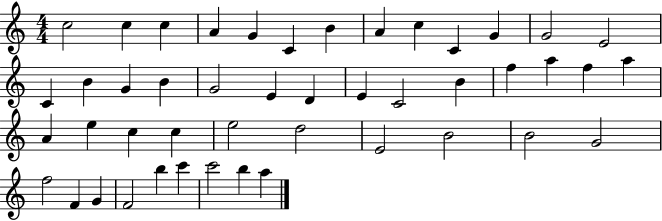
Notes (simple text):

C5/h C5/q C5/q A4/q G4/q C4/q B4/q A4/q C5/q C4/q G4/q G4/h E4/h C4/q B4/q G4/q B4/q G4/h E4/q D4/q E4/q C4/h B4/q F5/q A5/q F5/q A5/q A4/q E5/q C5/q C5/q E5/h D5/h E4/h B4/h B4/h G4/h F5/h F4/q G4/q F4/h B5/q C6/q C6/h B5/q A5/q